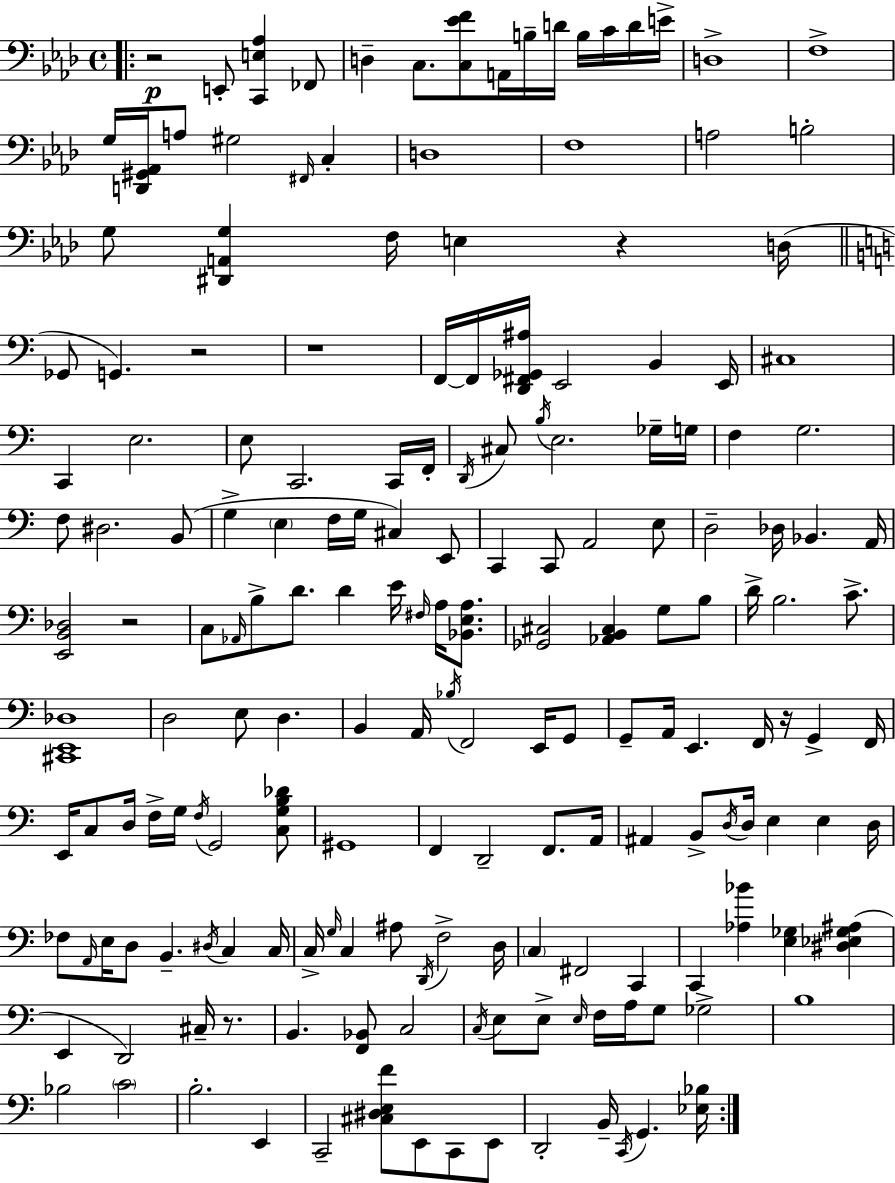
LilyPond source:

{
  \clef bass
  \time 4/4
  \defaultTimeSignature
  \key aes \major
  \repeat volta 2 { \bar ".|:" r2\p e,8-. <c, e aes>4 fes,8 | d4-- c8. <c ees' f'>8 a,16 b16-- d'16 b16 c'16 d'16 e'16-> | d1-> | f1-> | \break g16 <d, gis, aes,>16 a8 gis2 \grace { fis,16 } c4-. | d1 | f1 | a2 b2-. | \break g8 <dis, a, g>4 f16 e4 r4 d16( | \bar "||" \break \key c \major ges,8 g,4.) r2 | r1 | f,16~ f,16 <d, fis, ges, ais>16 e,2 b,4 e,16 | cis1 | \break c,4 e2. | e8 c,2. c,16 f,16-. | \acciaccatura { d,16 } cis8 \acciaccatura { b16 } e2. ges16-- g16 | f4 g2. | \break f8 dis2. b,8( | g4-> \parenthesize e4 f16 g16 cis4) e,8 | c,4 c,8 a,2 e8 | d2-- des16 bes,4. a,16 | \break <e, b, des>2 r2 | c8 \grace { aes,16 } b8-> d'8. d'4 e'16 \grace { fis16 } a16 <bes, e a>8. | <ges, cis>2 <aes, b, cis>4 g8 b8 | d'16-> b2. c'8.-> | \break <cis, e, des>1 | d2 e8 d4. | b,4 a,16 \acciaccatura { bes16 } f,2 e,16 g,8 | g,8-- a,16 e,4. f,16 r16 g,4-> f,16 | \break e,16 c8 d16 f16-> g16 \acciaccatura { f16 } g,2 <c g b des'>8 | gis,1 | f,4 d,2-- f,8. a,16 | ais,4 b,8-> \acciaccatura { d16 } d16 e4 e4 d16 | \break fes8 \grace { a,16 } e16 d8 b,4.-- \acciaccatura { dis16 } c4 c16 | c16-> \grace { g16 } c4 ais8 \acciaccatura { d,16 } f2-> d16 | \parenthesize c4 fis,2 c,4 | c,4 <aes bes'>4 <e ges>4 <dis ees ges ais>4( | \break e,4 d,2) cis16-- r8. | b,4. <f, bes,>8 c2 | \acciaccatura { c16 } e8 e8-> \grace { e16 } f16 a16 g8 ges2-> | b1 | \break bes2 \parenthesize c'2 | b2.-. e,4 | c,2-- <cis dis e f'>8 e,8 c,8 e,8 | d,2-. b,16-- \acciaccatura { c,16 } g,4. <ees bes>16 | \break }
}